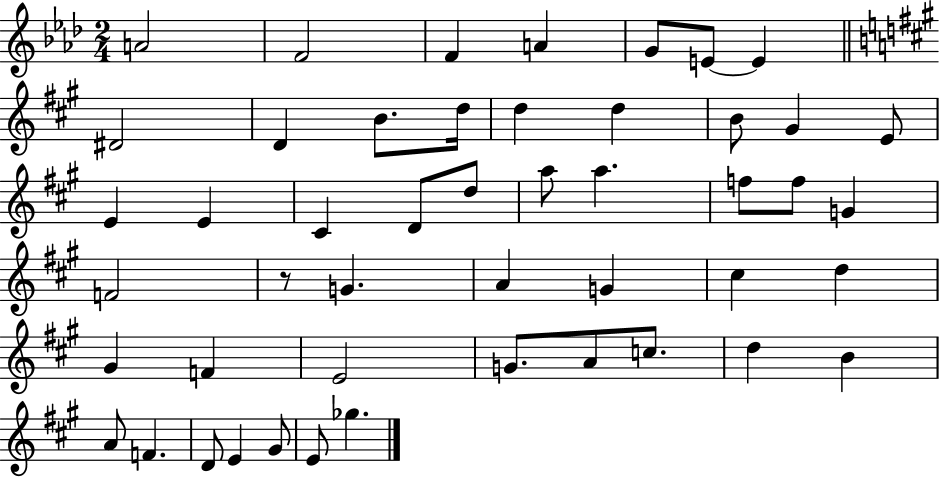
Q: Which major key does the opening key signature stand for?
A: Ab major